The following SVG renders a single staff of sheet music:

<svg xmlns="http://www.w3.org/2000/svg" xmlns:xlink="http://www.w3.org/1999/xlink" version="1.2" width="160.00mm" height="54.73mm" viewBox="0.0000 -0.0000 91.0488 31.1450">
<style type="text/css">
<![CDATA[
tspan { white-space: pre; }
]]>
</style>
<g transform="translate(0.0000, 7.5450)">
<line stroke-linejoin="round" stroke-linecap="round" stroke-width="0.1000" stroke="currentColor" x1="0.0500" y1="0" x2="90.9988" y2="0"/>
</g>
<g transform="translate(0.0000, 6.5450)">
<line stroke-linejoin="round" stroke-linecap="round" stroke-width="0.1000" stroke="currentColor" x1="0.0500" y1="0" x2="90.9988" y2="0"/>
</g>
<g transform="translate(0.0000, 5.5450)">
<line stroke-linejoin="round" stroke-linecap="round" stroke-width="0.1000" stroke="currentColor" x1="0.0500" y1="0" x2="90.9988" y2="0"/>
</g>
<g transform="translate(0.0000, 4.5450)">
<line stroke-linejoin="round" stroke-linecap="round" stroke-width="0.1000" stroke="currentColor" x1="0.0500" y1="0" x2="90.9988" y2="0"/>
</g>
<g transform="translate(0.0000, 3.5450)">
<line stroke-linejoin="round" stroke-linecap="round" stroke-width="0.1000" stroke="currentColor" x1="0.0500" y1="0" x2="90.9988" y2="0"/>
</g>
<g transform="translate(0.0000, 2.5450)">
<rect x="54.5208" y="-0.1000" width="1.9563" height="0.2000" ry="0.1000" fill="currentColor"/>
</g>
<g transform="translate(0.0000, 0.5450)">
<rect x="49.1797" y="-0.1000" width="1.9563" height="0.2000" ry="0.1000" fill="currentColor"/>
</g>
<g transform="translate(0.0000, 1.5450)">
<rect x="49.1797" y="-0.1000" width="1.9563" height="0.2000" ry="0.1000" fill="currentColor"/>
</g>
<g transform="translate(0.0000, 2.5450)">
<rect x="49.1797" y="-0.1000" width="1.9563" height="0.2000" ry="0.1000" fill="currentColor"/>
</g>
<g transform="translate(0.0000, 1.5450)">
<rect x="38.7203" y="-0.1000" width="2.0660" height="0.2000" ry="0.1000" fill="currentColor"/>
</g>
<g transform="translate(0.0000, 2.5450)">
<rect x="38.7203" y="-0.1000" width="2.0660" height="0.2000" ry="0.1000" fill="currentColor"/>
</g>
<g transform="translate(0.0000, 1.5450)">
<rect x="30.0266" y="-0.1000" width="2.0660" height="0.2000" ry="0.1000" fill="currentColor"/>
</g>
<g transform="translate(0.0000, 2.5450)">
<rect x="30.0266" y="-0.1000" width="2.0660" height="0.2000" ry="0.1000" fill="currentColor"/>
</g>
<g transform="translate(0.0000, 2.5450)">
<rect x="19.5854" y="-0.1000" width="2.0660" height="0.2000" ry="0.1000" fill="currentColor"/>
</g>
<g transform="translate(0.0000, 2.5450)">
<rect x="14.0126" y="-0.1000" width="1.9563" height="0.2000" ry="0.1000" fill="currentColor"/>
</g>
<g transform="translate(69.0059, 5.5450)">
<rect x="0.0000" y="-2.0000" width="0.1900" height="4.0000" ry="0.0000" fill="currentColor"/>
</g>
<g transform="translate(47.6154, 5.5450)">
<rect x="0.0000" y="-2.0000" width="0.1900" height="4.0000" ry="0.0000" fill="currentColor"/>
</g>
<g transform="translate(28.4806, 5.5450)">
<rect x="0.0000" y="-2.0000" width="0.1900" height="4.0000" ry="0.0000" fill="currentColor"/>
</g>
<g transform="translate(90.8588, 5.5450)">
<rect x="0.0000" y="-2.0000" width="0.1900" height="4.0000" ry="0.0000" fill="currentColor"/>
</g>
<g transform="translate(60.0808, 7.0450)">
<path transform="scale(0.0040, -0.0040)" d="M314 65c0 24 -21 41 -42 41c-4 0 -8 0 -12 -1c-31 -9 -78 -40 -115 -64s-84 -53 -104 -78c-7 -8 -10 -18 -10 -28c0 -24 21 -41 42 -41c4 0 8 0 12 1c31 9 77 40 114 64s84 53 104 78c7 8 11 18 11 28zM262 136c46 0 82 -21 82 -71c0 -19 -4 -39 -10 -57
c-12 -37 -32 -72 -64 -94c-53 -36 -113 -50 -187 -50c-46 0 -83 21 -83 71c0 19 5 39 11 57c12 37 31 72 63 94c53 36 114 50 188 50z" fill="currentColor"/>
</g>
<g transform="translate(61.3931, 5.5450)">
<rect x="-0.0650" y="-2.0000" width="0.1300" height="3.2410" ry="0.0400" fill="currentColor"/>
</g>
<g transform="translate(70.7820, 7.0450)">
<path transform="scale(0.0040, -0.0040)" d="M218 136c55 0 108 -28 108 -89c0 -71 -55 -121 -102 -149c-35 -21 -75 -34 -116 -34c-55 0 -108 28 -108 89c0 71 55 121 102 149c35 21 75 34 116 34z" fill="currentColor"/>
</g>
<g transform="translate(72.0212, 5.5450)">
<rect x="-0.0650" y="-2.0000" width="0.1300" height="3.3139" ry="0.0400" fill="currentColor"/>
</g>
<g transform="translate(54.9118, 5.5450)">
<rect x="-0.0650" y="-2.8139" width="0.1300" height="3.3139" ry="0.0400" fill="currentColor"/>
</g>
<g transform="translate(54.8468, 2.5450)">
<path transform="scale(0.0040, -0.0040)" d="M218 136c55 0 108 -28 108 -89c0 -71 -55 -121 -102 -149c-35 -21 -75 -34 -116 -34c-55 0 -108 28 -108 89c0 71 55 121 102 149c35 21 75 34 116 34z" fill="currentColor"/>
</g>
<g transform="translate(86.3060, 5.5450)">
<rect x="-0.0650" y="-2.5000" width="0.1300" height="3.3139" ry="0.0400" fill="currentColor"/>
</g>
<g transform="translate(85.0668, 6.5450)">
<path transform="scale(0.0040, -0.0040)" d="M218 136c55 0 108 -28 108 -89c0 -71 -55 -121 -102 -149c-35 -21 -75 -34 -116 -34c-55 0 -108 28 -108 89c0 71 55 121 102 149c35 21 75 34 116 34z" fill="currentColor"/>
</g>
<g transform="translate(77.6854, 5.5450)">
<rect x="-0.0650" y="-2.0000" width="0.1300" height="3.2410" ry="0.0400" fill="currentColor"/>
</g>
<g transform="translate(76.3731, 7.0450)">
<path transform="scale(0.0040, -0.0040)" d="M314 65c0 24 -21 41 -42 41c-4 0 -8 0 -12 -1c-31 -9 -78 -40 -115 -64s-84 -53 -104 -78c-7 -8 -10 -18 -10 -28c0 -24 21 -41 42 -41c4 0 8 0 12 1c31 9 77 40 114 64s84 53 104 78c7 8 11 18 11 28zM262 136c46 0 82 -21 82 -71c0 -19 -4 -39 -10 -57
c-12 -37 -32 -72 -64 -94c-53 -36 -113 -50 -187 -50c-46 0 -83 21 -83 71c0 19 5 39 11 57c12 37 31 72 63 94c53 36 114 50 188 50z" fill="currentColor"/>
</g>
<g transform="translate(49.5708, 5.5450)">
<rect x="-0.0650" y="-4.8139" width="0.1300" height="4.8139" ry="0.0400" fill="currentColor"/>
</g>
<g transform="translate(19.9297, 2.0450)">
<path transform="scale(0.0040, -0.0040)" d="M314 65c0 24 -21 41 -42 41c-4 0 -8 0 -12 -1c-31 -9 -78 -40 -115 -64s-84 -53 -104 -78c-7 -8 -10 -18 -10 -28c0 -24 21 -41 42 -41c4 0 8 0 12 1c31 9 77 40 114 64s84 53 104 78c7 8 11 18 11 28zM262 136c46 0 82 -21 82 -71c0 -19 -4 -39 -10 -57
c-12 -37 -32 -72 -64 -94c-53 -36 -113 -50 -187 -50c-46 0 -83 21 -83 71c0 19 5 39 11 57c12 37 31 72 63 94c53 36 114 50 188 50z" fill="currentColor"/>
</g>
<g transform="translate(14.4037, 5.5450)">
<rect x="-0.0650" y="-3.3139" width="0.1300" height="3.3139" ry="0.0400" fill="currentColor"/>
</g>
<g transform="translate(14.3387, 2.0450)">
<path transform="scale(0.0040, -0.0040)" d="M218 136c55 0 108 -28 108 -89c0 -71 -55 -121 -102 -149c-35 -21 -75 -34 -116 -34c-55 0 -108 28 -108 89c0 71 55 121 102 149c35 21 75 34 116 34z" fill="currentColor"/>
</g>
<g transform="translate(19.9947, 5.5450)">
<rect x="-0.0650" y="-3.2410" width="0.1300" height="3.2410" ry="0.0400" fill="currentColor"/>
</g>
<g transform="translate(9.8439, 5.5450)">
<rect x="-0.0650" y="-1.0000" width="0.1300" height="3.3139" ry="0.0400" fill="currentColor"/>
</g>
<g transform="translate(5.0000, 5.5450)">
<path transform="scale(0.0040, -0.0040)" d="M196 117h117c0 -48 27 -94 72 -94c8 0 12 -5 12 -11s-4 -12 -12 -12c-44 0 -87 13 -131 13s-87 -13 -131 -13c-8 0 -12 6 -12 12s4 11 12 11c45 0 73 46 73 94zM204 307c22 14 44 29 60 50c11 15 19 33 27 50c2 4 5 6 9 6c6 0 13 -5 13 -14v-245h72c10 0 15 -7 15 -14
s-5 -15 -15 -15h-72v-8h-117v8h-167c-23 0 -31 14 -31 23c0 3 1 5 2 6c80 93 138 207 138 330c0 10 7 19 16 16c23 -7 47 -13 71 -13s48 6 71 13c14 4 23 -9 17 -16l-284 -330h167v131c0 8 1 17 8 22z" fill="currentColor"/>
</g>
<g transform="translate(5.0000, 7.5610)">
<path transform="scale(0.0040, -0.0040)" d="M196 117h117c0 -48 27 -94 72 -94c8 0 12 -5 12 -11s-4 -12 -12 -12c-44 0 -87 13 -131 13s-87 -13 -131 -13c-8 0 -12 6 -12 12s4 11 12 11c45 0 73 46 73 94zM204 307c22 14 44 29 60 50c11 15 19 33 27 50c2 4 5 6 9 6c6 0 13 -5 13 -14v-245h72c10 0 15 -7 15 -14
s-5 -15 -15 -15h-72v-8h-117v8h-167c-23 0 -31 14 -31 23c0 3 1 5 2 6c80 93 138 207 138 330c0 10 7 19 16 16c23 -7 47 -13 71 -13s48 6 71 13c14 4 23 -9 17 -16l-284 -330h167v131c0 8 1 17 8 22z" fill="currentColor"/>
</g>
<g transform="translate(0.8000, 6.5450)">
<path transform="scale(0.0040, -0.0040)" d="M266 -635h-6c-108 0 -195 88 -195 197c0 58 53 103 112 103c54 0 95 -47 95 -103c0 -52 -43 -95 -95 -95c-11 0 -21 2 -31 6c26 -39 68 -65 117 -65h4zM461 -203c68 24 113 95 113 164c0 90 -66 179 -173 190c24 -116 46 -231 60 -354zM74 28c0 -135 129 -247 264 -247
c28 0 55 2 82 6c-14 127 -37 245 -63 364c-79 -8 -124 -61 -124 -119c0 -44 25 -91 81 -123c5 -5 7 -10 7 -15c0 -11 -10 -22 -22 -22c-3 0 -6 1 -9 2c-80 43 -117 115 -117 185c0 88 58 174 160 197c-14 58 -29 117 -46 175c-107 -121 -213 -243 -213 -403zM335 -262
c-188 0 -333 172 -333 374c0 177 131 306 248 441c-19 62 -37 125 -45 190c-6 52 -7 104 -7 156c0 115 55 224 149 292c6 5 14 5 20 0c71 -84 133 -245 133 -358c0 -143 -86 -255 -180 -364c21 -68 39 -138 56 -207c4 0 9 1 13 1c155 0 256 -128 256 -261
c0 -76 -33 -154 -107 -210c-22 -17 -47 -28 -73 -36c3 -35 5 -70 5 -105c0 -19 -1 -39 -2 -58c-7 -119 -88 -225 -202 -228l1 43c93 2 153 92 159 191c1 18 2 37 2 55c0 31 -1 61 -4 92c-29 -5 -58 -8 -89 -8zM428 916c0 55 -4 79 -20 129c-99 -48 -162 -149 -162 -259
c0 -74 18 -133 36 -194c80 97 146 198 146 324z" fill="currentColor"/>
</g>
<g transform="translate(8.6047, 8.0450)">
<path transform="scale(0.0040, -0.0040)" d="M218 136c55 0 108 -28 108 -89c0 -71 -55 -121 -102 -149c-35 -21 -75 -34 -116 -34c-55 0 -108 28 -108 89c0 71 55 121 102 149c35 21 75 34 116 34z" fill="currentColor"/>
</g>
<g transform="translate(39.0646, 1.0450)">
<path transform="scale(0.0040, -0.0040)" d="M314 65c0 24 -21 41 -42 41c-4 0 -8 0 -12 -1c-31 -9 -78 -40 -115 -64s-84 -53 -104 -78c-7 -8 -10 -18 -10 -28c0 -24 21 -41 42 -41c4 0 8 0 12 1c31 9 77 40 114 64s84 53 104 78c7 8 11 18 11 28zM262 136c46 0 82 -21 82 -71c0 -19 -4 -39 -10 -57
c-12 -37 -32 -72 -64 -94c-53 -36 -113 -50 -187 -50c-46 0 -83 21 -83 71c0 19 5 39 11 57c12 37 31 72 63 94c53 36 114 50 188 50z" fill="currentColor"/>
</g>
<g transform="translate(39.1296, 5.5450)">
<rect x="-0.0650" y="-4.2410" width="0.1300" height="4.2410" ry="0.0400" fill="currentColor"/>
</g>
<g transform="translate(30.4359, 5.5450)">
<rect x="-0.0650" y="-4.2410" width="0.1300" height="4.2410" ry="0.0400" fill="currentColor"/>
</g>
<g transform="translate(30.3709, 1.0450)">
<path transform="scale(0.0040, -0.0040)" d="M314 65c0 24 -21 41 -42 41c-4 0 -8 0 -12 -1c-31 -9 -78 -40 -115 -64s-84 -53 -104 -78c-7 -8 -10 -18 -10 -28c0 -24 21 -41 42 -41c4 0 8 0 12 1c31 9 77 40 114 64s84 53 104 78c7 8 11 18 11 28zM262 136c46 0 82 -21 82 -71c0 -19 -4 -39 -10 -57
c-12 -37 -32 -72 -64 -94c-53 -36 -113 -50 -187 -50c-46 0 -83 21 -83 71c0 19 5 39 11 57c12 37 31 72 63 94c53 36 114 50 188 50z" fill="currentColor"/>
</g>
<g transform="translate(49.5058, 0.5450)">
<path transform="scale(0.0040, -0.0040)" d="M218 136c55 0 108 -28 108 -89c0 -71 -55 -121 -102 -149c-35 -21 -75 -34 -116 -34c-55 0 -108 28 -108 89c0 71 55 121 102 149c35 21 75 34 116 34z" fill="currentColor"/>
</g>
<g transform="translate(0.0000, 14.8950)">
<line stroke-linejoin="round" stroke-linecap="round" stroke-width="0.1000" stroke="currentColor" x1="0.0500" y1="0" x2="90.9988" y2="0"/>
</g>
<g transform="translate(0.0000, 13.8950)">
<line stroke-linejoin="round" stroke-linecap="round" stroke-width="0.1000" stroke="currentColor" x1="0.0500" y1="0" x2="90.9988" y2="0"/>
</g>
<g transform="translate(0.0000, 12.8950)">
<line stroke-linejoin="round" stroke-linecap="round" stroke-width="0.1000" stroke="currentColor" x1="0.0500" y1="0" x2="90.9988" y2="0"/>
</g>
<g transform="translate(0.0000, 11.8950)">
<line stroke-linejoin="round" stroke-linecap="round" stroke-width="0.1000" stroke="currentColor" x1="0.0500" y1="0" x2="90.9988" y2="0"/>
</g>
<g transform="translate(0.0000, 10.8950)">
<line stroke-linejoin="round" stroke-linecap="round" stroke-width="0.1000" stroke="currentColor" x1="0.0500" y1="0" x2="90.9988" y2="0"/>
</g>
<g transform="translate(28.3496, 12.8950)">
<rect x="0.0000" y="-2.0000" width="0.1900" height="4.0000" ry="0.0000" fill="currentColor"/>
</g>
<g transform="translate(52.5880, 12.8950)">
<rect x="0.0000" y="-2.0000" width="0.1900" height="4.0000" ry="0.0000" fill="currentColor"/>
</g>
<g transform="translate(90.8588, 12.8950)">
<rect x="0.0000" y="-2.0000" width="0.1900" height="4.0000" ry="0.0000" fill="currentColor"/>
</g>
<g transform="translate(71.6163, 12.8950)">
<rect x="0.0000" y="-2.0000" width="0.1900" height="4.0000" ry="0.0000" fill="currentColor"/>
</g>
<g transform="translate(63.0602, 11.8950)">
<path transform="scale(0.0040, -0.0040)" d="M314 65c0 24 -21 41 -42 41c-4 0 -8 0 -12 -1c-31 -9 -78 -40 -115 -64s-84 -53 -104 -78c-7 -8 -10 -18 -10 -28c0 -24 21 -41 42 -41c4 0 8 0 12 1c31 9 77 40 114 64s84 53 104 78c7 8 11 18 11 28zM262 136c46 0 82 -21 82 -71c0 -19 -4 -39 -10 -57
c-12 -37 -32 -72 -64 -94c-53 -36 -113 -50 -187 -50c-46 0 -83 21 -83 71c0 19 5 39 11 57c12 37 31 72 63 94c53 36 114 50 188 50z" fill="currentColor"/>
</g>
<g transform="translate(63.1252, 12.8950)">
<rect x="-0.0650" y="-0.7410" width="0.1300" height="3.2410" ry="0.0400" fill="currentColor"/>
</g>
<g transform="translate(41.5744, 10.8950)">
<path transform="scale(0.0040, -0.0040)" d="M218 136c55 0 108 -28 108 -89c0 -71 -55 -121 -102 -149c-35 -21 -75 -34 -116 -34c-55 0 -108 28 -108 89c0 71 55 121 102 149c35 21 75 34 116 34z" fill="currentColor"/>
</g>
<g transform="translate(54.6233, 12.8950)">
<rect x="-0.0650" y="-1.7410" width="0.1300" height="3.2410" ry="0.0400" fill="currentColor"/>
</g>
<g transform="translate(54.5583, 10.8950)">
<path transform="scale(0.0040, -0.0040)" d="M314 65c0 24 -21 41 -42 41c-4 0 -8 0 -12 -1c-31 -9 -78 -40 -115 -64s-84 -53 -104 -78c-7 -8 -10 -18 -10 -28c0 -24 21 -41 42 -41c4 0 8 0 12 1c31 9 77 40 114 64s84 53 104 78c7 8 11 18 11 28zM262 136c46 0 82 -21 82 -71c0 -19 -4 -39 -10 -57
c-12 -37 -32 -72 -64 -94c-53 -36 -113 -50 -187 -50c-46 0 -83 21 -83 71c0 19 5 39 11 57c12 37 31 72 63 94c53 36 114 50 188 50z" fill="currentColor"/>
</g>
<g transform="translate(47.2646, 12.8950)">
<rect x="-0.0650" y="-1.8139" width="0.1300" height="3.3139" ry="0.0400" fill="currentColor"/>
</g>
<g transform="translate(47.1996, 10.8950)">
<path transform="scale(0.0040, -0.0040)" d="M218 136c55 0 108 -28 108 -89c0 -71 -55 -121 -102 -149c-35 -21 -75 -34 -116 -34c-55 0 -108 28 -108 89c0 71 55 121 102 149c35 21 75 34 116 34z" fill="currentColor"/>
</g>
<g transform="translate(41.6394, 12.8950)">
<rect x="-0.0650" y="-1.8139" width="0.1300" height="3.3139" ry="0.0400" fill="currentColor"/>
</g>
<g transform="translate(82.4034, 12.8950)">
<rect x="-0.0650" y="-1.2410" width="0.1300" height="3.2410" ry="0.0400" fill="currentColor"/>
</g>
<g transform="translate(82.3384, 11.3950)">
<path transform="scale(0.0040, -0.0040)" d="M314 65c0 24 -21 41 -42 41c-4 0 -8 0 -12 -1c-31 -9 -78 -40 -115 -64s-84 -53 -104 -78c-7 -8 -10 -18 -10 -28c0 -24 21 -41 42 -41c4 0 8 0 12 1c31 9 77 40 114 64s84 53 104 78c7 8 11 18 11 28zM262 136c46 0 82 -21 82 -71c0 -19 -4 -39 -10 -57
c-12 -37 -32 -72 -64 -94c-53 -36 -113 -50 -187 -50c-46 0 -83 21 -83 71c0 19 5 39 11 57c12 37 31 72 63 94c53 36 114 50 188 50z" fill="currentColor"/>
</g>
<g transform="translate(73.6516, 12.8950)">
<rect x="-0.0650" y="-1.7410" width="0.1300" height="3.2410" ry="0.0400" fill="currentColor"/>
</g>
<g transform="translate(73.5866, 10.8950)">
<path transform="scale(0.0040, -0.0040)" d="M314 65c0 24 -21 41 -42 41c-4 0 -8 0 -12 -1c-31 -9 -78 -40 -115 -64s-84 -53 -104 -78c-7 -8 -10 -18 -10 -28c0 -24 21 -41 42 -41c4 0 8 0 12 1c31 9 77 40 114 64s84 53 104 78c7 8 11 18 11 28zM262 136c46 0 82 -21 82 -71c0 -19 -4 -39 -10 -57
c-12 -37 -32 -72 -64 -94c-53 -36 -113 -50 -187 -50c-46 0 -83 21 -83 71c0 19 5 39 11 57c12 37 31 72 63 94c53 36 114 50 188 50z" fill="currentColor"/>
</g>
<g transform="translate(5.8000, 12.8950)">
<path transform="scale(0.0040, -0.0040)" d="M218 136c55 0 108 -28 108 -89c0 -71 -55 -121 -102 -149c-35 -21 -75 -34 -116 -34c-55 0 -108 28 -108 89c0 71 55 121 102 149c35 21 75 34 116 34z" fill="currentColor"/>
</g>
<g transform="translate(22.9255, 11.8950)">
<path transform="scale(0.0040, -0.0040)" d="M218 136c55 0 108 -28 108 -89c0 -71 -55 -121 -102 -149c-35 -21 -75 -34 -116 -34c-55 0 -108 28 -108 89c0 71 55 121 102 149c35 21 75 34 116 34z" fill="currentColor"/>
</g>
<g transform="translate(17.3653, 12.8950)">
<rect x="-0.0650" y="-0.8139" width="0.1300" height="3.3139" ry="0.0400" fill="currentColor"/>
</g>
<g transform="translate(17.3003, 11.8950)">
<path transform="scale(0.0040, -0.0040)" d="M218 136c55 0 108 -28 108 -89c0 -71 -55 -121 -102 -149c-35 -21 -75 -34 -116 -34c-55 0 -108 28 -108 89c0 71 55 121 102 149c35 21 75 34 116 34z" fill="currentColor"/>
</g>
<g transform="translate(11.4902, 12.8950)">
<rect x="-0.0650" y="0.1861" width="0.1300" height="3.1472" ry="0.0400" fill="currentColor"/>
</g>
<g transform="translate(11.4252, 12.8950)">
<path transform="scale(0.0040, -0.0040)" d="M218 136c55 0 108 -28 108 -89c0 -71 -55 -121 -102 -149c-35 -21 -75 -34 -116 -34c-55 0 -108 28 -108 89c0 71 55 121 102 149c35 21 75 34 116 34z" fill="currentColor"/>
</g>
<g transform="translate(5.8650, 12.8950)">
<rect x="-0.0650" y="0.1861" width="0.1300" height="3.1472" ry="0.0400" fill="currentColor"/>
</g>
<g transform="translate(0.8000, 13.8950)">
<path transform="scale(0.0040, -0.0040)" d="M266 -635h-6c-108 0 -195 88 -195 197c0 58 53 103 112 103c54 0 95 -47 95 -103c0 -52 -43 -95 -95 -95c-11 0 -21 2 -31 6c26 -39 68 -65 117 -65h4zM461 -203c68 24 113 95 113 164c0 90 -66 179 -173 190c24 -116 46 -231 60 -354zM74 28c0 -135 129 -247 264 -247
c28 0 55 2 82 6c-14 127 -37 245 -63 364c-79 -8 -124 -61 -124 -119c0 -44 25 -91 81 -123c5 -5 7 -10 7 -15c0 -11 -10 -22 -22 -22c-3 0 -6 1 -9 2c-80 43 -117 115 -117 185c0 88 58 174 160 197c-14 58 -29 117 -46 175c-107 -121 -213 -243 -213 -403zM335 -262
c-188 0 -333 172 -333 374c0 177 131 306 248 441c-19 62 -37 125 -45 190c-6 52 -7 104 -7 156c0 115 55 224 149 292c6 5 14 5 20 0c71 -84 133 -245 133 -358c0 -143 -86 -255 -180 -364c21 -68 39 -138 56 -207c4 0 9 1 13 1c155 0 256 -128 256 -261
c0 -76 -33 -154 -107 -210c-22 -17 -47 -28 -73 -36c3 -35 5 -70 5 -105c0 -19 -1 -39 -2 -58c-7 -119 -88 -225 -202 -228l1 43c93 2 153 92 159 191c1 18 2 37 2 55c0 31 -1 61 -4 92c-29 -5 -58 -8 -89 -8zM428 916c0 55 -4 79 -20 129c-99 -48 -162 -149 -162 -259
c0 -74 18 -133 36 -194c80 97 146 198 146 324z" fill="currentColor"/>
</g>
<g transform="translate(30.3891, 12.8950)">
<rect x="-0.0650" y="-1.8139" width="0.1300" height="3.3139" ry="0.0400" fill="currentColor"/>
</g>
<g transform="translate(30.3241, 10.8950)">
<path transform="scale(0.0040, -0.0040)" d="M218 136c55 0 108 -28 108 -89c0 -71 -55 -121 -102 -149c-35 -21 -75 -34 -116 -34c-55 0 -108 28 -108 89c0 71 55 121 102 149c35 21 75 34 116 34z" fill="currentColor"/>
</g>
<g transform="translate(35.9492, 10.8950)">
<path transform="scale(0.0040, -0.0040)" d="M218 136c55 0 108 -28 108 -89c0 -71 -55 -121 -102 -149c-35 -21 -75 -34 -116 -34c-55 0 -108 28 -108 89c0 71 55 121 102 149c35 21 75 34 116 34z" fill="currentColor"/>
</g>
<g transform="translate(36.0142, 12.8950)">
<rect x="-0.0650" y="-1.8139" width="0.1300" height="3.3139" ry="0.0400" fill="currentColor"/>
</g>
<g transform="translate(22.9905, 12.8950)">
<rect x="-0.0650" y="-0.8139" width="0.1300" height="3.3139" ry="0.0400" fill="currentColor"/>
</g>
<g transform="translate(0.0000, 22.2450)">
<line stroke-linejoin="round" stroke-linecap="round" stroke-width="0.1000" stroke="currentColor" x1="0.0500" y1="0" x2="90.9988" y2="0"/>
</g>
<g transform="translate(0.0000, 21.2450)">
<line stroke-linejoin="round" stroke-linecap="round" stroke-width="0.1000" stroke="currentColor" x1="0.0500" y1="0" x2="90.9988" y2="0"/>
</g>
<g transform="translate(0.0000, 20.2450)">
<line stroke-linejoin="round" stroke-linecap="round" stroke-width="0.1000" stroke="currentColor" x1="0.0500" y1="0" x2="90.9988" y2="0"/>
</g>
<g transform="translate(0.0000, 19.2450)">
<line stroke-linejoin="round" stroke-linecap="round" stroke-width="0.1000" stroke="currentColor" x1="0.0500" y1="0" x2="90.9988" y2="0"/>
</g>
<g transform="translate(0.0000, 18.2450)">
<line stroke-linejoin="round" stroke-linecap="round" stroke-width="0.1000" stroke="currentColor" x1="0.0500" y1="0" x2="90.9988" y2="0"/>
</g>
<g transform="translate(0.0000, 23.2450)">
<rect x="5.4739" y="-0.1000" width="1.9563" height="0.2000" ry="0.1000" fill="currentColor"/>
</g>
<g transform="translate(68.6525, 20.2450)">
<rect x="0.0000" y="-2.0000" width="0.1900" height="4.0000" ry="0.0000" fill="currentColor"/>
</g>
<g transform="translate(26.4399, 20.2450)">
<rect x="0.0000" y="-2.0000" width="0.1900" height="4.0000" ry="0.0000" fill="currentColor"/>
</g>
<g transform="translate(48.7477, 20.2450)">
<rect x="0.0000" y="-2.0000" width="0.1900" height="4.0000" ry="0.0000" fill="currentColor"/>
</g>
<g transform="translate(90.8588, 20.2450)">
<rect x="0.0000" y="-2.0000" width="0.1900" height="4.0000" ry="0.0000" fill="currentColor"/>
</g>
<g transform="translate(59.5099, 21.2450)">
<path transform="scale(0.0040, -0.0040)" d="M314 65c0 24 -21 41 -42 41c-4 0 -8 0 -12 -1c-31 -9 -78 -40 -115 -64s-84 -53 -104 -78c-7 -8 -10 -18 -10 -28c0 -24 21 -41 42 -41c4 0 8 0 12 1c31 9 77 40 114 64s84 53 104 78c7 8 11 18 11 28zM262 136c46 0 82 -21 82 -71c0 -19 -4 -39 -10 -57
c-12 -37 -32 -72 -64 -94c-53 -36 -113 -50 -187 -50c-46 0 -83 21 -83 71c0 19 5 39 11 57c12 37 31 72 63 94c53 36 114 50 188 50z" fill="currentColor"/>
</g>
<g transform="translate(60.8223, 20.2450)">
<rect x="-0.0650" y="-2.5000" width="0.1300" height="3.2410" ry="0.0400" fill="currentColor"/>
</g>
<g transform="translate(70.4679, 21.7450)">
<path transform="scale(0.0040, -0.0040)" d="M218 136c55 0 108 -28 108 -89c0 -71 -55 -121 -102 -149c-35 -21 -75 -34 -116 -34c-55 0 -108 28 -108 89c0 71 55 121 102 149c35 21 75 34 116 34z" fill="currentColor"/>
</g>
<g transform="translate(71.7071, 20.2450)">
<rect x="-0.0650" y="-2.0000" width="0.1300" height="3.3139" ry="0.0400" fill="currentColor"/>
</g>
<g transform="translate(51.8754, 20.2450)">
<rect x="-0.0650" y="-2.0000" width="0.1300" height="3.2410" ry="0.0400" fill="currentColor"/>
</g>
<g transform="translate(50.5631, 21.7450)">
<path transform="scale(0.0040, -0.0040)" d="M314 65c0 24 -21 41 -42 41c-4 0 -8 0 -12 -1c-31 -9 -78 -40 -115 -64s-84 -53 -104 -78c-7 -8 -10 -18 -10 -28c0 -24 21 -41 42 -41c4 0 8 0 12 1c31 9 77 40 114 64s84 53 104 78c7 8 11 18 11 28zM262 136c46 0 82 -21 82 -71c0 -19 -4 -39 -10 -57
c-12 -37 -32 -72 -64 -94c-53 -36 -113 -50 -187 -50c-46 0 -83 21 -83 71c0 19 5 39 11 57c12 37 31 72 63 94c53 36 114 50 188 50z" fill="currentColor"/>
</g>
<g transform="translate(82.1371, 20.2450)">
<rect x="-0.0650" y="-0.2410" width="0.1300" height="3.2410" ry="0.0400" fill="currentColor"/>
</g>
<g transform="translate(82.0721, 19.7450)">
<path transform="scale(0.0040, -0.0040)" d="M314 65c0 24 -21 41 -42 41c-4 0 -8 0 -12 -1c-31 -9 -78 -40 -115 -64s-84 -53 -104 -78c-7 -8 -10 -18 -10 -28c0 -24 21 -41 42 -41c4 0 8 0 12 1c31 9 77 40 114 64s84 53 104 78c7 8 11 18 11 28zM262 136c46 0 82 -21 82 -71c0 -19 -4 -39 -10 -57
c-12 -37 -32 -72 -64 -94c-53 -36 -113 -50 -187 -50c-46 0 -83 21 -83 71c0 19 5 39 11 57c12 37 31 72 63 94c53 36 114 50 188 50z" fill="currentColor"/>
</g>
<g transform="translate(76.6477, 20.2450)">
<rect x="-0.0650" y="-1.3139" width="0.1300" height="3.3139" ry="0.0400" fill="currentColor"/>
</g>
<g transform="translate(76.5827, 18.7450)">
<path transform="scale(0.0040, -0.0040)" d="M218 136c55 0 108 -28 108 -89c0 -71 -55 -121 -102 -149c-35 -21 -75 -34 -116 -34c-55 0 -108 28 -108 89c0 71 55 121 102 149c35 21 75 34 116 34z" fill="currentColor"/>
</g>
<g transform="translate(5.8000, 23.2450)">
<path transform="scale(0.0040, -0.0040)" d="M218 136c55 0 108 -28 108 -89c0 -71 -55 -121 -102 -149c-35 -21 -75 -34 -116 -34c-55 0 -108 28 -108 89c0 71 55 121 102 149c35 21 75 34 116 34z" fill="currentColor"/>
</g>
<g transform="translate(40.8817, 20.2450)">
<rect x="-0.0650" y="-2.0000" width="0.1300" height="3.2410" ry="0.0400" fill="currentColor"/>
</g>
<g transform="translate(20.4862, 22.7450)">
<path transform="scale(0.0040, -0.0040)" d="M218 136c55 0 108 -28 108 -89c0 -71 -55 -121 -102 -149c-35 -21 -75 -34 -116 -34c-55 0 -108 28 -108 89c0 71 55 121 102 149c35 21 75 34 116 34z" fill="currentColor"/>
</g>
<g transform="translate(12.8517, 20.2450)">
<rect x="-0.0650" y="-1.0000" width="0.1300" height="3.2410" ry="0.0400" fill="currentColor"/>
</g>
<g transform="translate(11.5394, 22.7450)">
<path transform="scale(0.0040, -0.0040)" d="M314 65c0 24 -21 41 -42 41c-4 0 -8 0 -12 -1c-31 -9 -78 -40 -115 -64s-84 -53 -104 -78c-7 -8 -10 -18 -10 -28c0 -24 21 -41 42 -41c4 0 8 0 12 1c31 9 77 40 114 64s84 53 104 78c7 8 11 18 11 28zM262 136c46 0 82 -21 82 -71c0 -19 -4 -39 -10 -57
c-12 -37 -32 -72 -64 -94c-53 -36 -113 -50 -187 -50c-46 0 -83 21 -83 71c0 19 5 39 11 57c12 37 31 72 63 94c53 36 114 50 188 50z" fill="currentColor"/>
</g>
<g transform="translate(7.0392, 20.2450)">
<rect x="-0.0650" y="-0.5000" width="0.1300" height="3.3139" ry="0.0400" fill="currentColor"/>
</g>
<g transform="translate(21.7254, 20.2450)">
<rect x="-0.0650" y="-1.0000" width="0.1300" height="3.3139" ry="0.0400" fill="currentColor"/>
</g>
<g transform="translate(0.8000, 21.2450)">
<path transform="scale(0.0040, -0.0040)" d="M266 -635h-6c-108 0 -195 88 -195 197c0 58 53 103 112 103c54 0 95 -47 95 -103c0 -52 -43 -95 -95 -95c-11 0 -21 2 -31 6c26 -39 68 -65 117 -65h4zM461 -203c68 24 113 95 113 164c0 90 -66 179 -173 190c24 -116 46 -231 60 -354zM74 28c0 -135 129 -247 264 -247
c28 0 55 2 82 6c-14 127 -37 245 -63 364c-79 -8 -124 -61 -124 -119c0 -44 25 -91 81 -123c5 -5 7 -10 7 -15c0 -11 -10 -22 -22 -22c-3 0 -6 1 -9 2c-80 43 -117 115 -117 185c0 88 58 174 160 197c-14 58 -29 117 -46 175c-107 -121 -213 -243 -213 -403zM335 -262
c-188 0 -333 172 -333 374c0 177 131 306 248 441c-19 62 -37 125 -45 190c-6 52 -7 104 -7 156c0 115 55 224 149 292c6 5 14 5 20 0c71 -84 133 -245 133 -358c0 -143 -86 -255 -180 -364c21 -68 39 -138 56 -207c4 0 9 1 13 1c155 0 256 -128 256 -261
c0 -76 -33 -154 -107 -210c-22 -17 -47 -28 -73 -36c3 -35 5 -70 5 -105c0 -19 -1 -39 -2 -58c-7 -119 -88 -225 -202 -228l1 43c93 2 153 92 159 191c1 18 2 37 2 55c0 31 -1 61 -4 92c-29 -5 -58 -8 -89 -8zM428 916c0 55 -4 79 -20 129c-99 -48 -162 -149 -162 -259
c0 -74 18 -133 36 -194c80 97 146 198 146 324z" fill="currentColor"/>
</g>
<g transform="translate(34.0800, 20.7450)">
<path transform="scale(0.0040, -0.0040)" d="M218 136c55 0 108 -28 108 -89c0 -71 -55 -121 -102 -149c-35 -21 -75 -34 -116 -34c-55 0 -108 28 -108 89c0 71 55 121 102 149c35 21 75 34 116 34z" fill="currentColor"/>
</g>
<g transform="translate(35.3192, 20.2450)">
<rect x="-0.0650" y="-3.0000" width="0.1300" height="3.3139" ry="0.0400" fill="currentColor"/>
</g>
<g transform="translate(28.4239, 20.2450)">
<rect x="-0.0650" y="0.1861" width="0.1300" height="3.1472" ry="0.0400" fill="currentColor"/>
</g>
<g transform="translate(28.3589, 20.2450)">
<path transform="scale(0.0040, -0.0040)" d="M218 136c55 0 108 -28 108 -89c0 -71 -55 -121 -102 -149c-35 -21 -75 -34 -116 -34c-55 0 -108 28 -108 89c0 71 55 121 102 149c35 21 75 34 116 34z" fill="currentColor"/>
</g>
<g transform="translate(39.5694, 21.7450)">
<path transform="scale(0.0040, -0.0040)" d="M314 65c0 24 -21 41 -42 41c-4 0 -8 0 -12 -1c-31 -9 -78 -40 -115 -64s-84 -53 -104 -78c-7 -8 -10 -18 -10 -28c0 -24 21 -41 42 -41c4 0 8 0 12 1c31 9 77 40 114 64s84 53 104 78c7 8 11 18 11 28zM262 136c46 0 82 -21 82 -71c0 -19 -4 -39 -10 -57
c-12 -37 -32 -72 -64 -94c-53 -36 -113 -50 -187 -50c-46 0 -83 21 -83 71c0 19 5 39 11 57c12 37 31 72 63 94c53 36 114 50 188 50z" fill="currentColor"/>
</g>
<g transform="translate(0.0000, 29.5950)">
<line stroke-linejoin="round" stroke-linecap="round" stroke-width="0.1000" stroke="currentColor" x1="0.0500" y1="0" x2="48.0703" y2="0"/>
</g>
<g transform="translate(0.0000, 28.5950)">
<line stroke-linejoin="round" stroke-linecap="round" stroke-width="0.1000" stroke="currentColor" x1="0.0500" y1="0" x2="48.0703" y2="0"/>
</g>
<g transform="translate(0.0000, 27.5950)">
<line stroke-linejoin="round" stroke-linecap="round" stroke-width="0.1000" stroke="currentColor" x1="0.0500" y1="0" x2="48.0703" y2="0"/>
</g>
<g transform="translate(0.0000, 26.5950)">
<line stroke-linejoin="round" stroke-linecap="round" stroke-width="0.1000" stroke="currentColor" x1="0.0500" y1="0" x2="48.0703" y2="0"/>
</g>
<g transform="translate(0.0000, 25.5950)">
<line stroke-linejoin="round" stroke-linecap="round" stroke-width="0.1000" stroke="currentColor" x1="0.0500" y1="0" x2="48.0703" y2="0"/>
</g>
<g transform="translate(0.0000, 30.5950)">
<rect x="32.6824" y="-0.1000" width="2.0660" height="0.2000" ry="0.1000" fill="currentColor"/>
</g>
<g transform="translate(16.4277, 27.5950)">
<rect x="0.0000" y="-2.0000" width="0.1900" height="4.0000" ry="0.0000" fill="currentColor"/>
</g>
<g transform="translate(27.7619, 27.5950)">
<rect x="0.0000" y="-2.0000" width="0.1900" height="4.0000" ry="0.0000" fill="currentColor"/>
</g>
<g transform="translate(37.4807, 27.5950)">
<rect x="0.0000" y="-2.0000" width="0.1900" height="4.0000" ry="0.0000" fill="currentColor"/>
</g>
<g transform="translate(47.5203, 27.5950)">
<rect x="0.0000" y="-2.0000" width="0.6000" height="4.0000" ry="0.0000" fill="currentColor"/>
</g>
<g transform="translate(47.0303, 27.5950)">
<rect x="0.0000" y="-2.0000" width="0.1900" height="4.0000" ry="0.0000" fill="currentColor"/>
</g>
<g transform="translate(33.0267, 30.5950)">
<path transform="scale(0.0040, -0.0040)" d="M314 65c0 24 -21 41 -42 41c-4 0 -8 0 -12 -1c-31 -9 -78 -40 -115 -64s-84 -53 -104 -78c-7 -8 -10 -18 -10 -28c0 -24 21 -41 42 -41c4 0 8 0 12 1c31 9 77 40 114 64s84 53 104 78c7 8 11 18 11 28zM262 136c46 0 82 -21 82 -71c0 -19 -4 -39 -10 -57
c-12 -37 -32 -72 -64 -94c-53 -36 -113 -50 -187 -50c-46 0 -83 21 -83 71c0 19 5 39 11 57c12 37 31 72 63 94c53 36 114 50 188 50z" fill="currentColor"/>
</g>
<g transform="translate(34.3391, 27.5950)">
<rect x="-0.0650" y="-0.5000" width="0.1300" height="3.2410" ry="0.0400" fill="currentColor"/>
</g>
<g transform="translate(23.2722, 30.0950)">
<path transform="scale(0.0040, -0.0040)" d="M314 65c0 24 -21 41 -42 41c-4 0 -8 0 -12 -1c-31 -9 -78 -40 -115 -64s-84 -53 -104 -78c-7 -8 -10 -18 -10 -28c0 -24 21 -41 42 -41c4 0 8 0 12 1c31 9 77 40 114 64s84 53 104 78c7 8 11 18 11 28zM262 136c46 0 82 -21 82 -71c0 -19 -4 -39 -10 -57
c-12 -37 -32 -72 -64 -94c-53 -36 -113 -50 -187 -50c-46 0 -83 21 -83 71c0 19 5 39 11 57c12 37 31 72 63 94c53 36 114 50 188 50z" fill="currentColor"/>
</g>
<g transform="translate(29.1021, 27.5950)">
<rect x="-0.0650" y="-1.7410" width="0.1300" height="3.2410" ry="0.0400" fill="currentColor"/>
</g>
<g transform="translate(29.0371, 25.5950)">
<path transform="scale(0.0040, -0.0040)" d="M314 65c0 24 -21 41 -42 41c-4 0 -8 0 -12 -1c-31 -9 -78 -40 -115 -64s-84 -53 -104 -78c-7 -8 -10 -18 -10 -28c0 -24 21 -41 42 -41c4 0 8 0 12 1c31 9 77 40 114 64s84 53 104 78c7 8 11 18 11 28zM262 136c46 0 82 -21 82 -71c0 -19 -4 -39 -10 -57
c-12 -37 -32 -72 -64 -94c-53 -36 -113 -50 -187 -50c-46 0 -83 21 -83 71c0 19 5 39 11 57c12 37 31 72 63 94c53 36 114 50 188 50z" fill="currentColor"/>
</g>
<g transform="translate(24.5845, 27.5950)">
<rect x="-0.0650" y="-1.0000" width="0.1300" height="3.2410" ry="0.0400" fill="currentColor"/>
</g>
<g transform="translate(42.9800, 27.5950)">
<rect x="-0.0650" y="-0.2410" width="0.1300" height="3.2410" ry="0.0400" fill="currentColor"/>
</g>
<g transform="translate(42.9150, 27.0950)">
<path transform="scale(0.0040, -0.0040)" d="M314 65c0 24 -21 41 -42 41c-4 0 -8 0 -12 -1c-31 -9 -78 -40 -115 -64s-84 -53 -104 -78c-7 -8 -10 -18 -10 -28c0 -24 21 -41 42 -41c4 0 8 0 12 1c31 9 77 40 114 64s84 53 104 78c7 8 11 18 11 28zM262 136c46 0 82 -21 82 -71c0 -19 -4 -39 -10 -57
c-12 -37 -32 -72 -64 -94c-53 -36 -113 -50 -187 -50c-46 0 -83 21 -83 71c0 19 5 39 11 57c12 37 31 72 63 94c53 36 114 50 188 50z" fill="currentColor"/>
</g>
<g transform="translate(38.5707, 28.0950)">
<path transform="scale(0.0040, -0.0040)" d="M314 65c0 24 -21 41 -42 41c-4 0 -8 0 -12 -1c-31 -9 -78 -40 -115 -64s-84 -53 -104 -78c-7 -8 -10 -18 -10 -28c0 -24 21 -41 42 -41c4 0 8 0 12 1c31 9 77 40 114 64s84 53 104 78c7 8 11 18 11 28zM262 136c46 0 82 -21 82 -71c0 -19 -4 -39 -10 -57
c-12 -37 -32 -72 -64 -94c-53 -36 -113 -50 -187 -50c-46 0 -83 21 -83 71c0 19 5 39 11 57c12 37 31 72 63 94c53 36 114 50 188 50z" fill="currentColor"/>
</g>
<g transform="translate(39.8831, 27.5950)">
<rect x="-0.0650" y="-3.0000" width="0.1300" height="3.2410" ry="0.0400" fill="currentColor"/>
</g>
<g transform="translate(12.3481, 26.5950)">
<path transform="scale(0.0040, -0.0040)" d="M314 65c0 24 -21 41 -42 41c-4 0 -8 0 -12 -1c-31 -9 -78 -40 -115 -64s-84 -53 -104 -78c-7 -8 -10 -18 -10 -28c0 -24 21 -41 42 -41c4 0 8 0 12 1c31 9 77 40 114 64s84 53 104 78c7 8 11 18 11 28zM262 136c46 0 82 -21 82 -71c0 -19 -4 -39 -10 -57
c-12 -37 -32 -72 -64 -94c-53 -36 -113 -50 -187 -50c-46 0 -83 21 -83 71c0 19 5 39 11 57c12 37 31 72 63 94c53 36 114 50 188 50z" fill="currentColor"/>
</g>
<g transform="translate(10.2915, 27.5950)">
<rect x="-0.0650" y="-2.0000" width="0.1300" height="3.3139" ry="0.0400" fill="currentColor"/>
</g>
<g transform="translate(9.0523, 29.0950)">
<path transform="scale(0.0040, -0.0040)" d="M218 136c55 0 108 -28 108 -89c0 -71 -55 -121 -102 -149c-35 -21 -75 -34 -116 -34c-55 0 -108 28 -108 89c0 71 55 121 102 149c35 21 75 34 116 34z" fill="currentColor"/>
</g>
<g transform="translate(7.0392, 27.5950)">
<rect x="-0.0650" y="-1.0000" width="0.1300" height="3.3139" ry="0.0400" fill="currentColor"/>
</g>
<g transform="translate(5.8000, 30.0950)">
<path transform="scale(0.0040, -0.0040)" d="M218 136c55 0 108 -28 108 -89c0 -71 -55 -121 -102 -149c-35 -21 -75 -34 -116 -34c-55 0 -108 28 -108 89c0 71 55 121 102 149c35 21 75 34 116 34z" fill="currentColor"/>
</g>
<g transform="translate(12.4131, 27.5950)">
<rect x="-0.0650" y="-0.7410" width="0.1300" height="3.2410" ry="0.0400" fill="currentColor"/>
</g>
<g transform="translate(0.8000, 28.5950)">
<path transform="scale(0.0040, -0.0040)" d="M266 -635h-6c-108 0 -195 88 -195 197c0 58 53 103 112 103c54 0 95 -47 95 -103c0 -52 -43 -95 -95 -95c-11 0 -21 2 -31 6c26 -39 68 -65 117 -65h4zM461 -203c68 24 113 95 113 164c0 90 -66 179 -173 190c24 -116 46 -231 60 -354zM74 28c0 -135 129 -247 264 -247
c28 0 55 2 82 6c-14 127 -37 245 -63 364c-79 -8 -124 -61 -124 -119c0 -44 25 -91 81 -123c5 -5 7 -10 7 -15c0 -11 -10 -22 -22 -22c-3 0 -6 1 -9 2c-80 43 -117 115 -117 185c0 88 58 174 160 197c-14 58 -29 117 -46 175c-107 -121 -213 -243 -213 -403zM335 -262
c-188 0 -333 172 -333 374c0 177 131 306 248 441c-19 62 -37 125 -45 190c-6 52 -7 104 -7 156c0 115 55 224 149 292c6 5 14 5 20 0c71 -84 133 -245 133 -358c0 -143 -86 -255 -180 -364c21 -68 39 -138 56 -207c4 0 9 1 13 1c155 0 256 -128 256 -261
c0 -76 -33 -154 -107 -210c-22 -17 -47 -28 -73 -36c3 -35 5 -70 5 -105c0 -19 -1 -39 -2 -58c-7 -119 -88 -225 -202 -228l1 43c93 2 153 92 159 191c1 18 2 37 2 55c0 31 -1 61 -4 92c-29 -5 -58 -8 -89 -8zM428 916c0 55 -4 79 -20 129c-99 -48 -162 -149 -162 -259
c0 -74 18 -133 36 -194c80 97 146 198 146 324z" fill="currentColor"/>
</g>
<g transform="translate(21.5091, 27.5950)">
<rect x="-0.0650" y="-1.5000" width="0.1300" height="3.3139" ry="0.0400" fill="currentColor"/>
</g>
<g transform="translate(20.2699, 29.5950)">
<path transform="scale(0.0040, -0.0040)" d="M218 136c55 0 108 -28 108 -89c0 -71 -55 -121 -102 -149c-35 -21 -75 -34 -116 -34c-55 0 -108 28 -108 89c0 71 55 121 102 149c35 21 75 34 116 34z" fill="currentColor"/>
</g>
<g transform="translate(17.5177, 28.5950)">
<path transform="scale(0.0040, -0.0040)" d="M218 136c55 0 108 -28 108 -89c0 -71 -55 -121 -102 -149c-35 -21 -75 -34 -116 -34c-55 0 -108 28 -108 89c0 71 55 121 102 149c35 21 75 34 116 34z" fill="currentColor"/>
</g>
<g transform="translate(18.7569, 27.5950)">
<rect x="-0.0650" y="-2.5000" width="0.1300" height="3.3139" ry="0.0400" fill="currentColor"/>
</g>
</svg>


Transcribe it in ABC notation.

X:1
T:
M:4/4
L:1/8
K:C
D2 b2 b4 | d'4 d'4 | e'2 a2 F4 | F2 F4 G2 |
B2 B2 d2 d2 | f2 f2 f2 f2 | f4 d4 | f4 e4 |
C2 D4 D2 | B2 A2 F4 | F4 G4 | F2 e2 c4 |
D2 F2 d4 | G2 E2 D4 | f4 C4 | A4 c4 |]